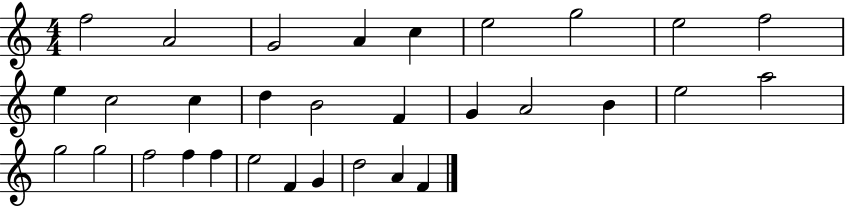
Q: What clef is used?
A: treble